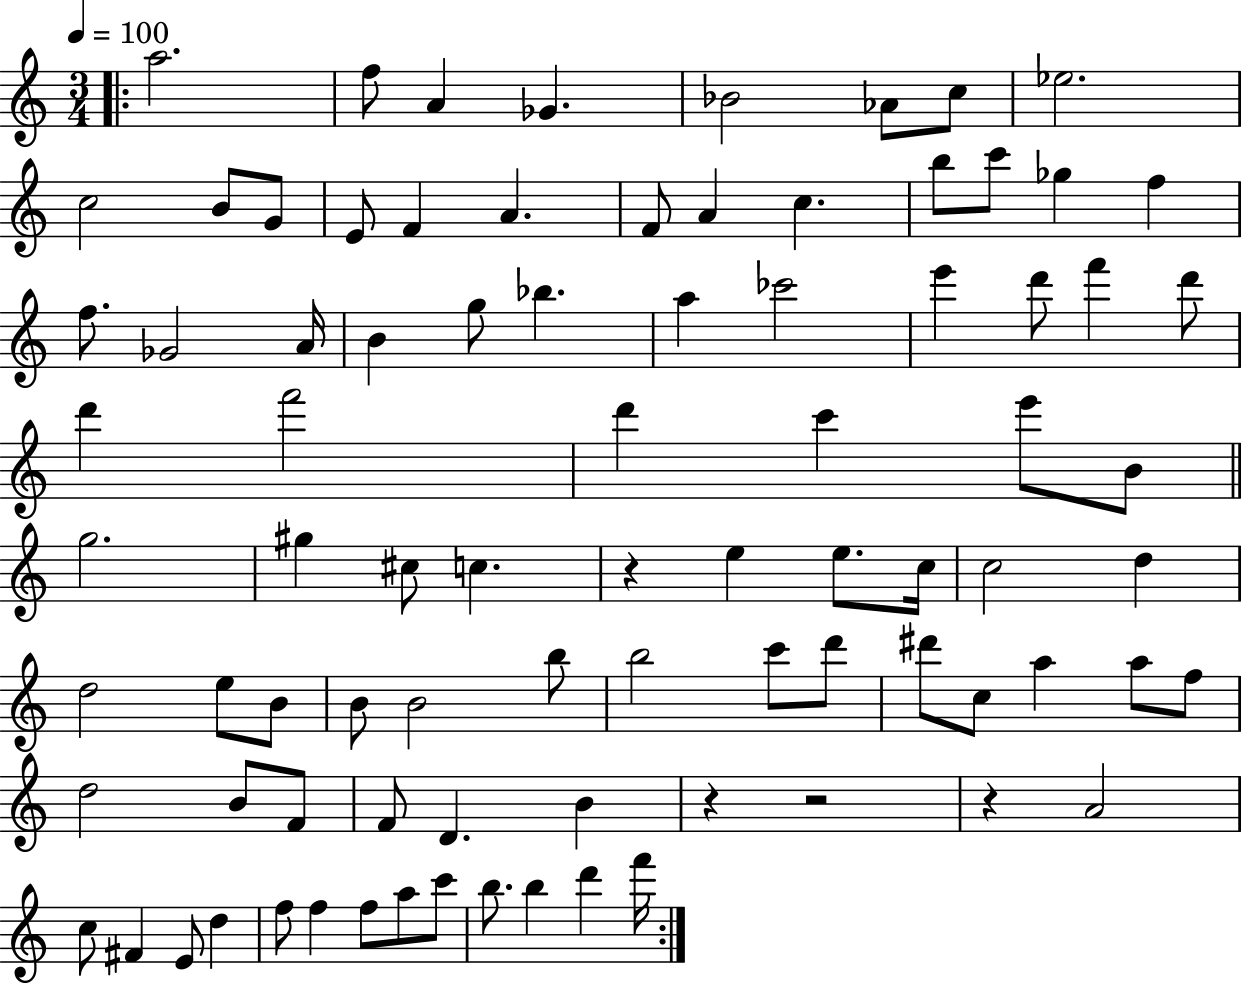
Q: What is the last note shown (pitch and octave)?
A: F6